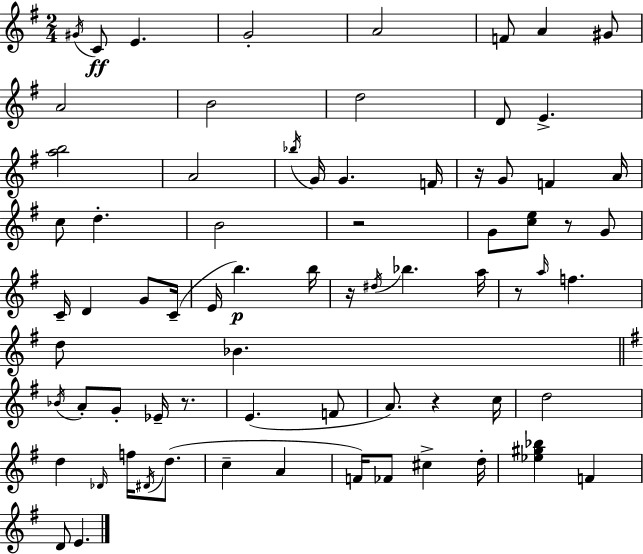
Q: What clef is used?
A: treble